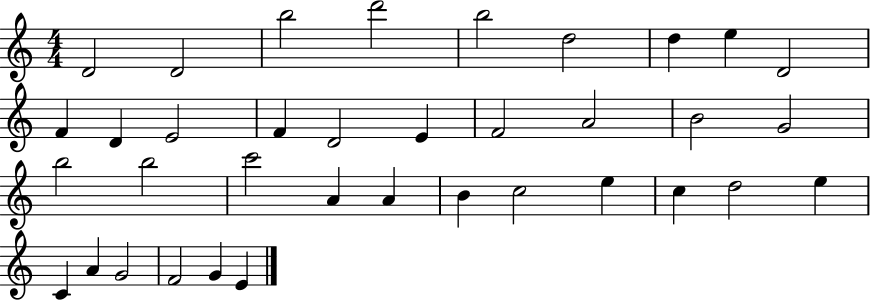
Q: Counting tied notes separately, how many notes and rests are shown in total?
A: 36